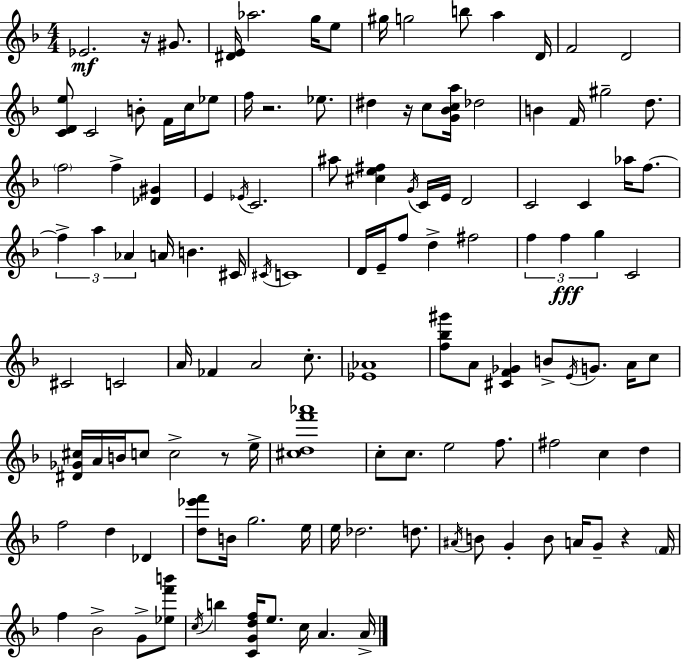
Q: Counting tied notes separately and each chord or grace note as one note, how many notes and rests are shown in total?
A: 124